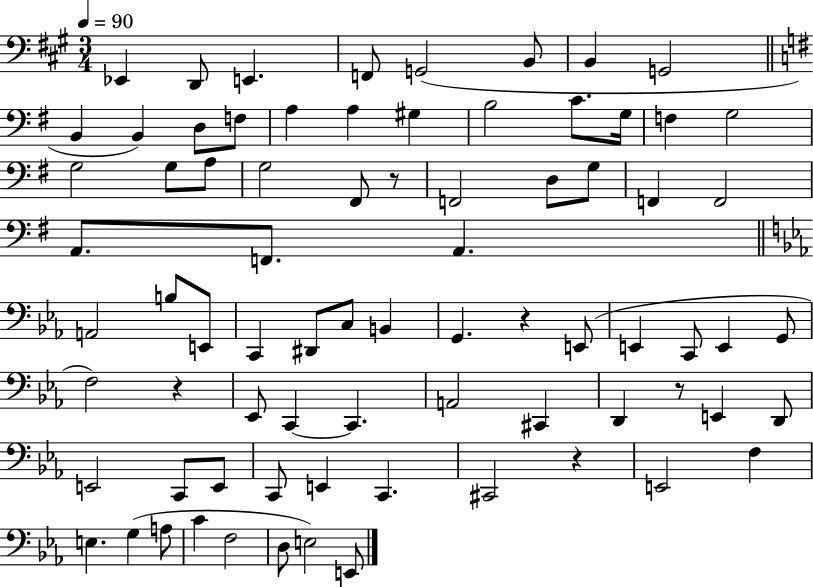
Eb2/q D2/e E2/q. F2/e G2/h B2/e B2/q G2/h B2/q B2/q D3/e F3/e A3/q A3/q G#3/q B3/h C4/e. G3/s F3/q G3/h G3/h G3/e A3/e G3/h F#2/e R/e F2/h D3/e G3/e F2/q F2/h A2/e. F2/e. A2/q. A2/h B3/e E2/e C2/q D#2/e C3/e B2/q G2/q. R/q E2/e E2/q C2/e E2/q G2/e F3/h R/q Eb2/e C2/q C2/q. A2/h C#2/q D2/q R/e E2/q D2/e E2/h C2/e E2/e C2/e E2/q C2/q. C#2/h R/q E2/h F3/q E3/q. G3/q A3/e C4/q F3/h D3/e E3/h E2/e